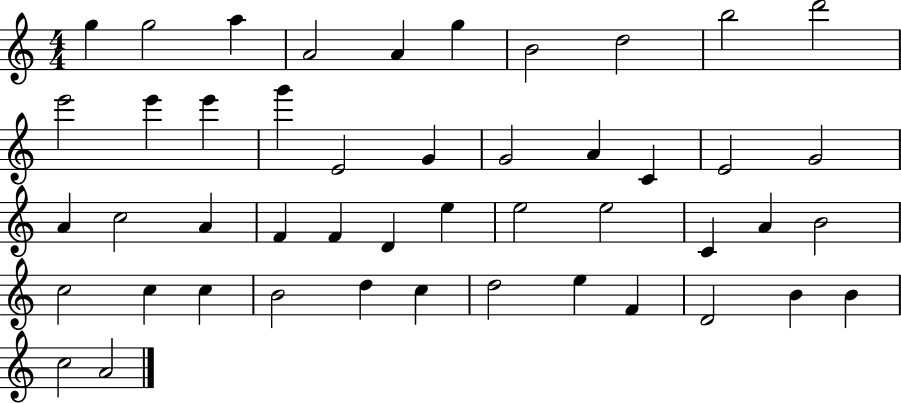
X:1
T:
M:4/4
L:1/8
K:C
g2 g4 a2 | A4 A2 g2 | B4 d4 | b4 d'4 |
e'4 e'2 e'2 | g'2 E4 G2 | G4 A2 C2 | E4 G4 |
A2 c4 A2 | F2 F2 D2 e2 | e4 e4 | C2 A2 B4 |
c4 c2 c2 | B4 d2 c2 | d4 e2 F2 | D4 B2 B2 |
c4 A4 |]